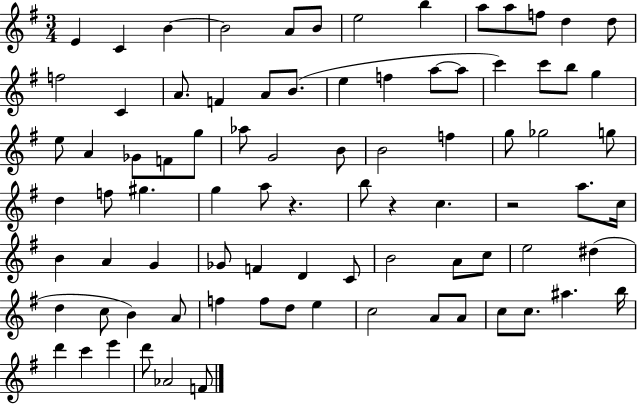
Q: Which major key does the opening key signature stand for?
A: G major